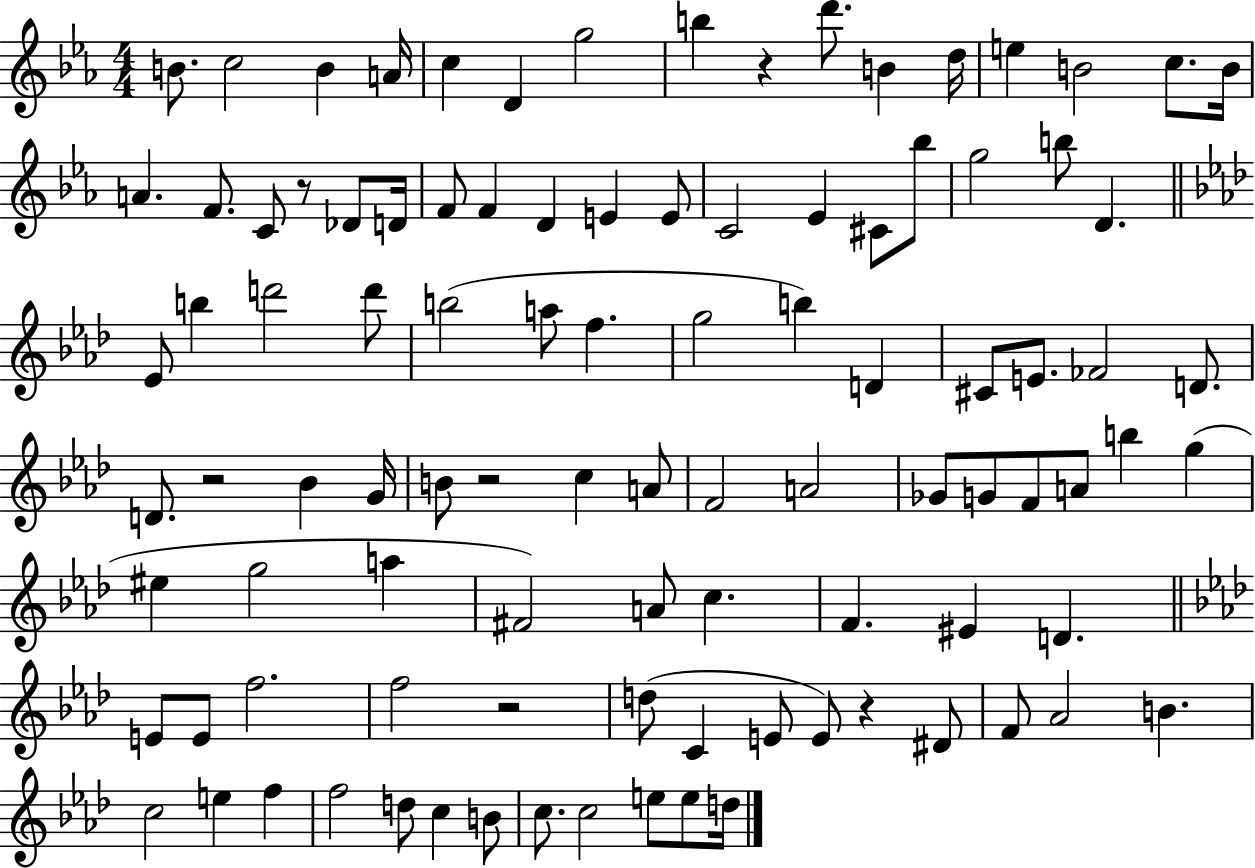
{
  \clef treble
  \numericTimeSignature
  \time 4/4
  \key ees \major
  b'8. c''2 b'4 a'16 | c''4 d'4 g''2 | b''4 r4 d'''8. b'4 d''16 | e''4 b'2 c''8. b'16 | \break a'4. f'8. c'8 r8 des'8 d'16 | f'8 f'4 d'4 e'4 e'8 | c'2 ees'4 cis'8 bes''8 | g''2 b''8 d'4. | \break \bar "||" \break \key aes \major ees'8 b''4 d'''2 d'''8 | b''2( a''8 f''4. | g''2 b''4) d'4 | cis'8 e'8. fes'2 d'8. | \break d'8. r2 bes'4 g'16 | b'8 r2 c''4 a'8 | f'2 a'2 | ges'8 g'8 f'8 a'8 b''4 g''4( | \break eis''4 g''2 a''4 | fis'2) a'8 c''4. | f'4. eis'4 d'4. | \bar "||" \break \key aes \major e'8 e'8 f''2. | f''2 r2 | d''8( c'4 e'8 e'8) r4 dis'8 | f'8 aes'2 b'4. | \break c''2 e''4 f''4 | f''2 d''8 c''4 b'8 | c''8. c''2 e''8 e''8 d''16 | \bar "|."
}